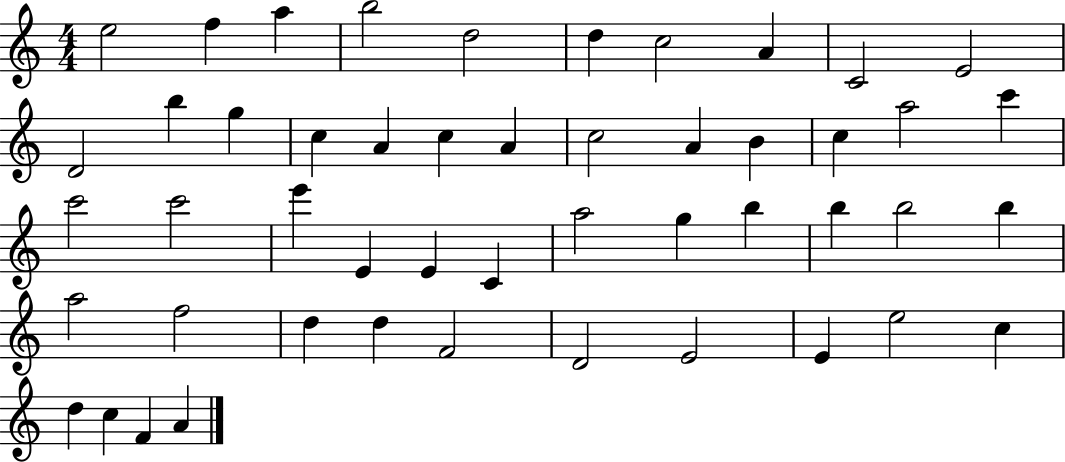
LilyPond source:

{
  \clef treble
  \numericTimeSignature
  \time 4/4
  \key c \major
  e''2 f''4 a''4 | b''2 d''2 | d''4 c''2 a'4 | c'2 e'2 | \break d'2 b''4 g''4 | c''4 a'4 c''4 a'4 | c''2 a'4 b'4 | c''4 a''2 c'''4 | \break c'''2 c'''2 | e'''4 e'4 e'4 c'4 | a''2 g''4 b''4 | b''4 b''2 b''4 | \break a''2 f''2 | d''4 d''4 f'2 | d'2 e'2 | e'4 e''2 c''4 | \break d''4 c''4 f'4 a'4 | \bar "|."
}